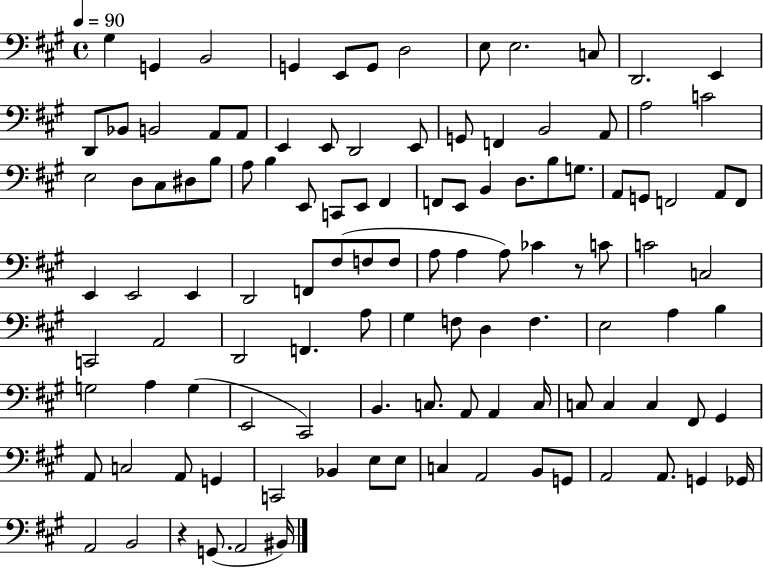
G#3/q G2/q B2/h G2/q E2/e G2/e D3/h E3/e E3/h. C3/e D2/h. E2/q D2/e Bb2/e B2/h A2/e A2/e E2/q E2/e D2/h E2/e G2/e F2/q B2/h A2/e A3/h C4/h E3/h D3/e C#3/e D#3/e B3/e A3/e B3/q E2/e C2/e E2/e F#2/q F2/e E2/e B2/q D3/e. B3/e G3/e. A2/e G2/e F2/h A2/e F2/e E2/q E2/h E2/q D2/h F2/e F#3/e F3/e F3/e A3/e A3/q A3/e Cb4/q R/e C4/e C4/h C3/h C2/h A2/h D2/h F2/q. A3/e G#3/q F3/e D3/q F3/q. E3/h A3/q B3/q G3/h A3/q G3/q E2/h C#2/h B2/q. C3/e. A2/e A2/q C3/s C3/e C3/q C3/q F#2/e G#2/q A2/e C3/h A2/e G2/q C2/h Bb2/q E3/e E3/e C3/q A2/h B2/e G2/e A2/h A2/e. G2/q Gb2/s A2/h B2/h R/q G2/e. A2/h B#2/s